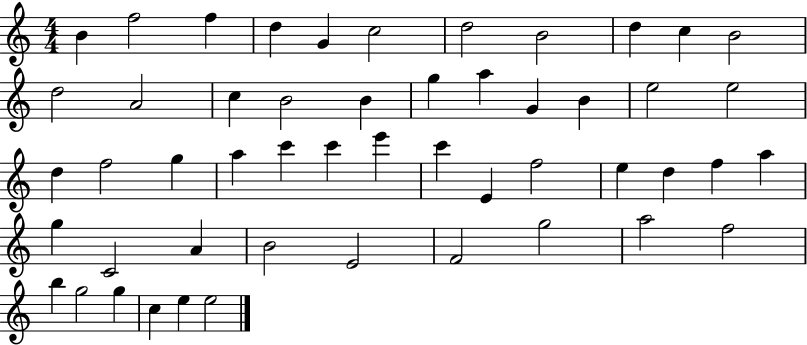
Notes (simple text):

B4/q F5/h F5/q D5/q G4/q C5/h D5/h B4/h D5/q C5/q B4/h D5/h A4/h C5/q B4/h B4/q G5/q A5/q G4/q B4/q E5/h E5/h D5/q F5/h G5/q A5/q C6/q C6/q E6/q C6/q E4/q F5/h E5/q D5/q F5/q A5/q G5/q C4/h A4/q B4/h E4/h F4/h G5/h A5/h F5/h B5/q G5/h G5/q C5/q E5/q E5/h